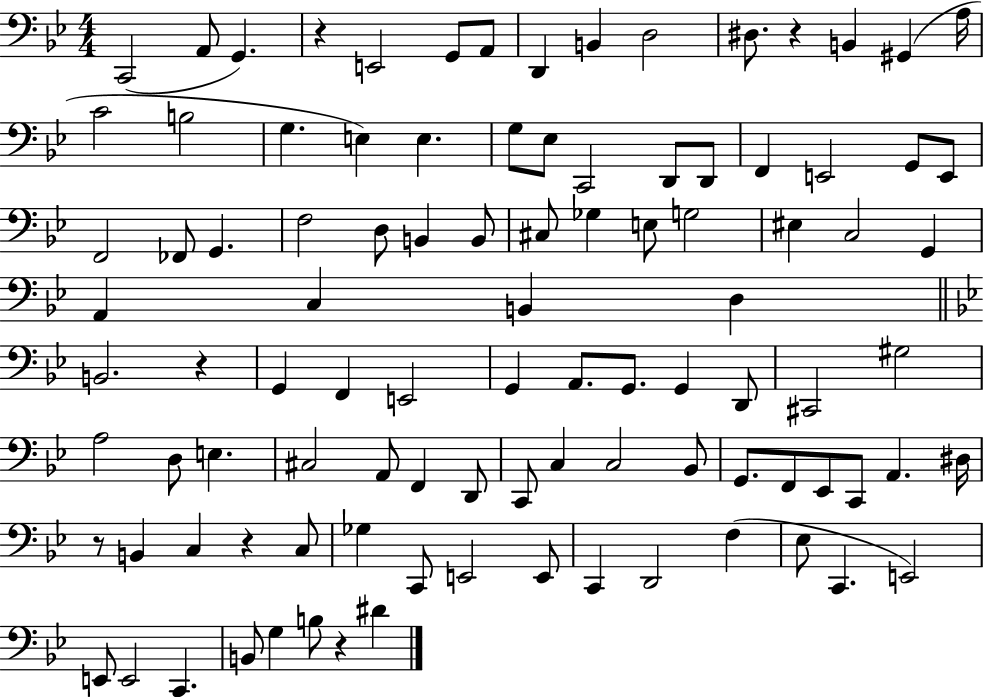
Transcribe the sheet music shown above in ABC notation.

X:1
T:
M:4/4
L:1/8
K:Bb clef=bass
(C,,4 A,, G,,3) | z2 =E,,4 G,, A,, | D,,2 =B,,2 D,4 | ^D,3/2 z2 =B,,2 (^G,,2 A,/2 |
C4 =B,4 | G,3 =E,2) =E,3 | G, E, C,,4 D,, D,, | F,,2 =E,,4 G,, =E,, |
F,,4 _F,, G,,3 | F,4 D, =B,,2 =B,, | ^C, _G,2 =E, =G,4 | ^E,2 C,4 G,,2 |
A,,2 C,2 =B,,2 D,2 ||
K:Bb clef=bass
=B,,6 z2 | G,,2 F,,2 =E,,4 | G,,2 A,,3/2 G,,3/2 G,,2 D,, | ^C,,4 ^G,4 |
A,4 D, =E,3 | ^C,4 A,, F,,2 D,, | C,, C,2 C,4 B,, | G,,3/2 F,, E,, C,, A,,3 ^D,/2 |
z =B,,2 C,2 z2 C, | _G,2 C,, =E,,4 =E,, | C,,2 D,,4 (F,2 | E, C,,3 =E,,4) |
=E,, =E,,4 C,,3 | =B,, G,2 =B, z2 ^D2 |]